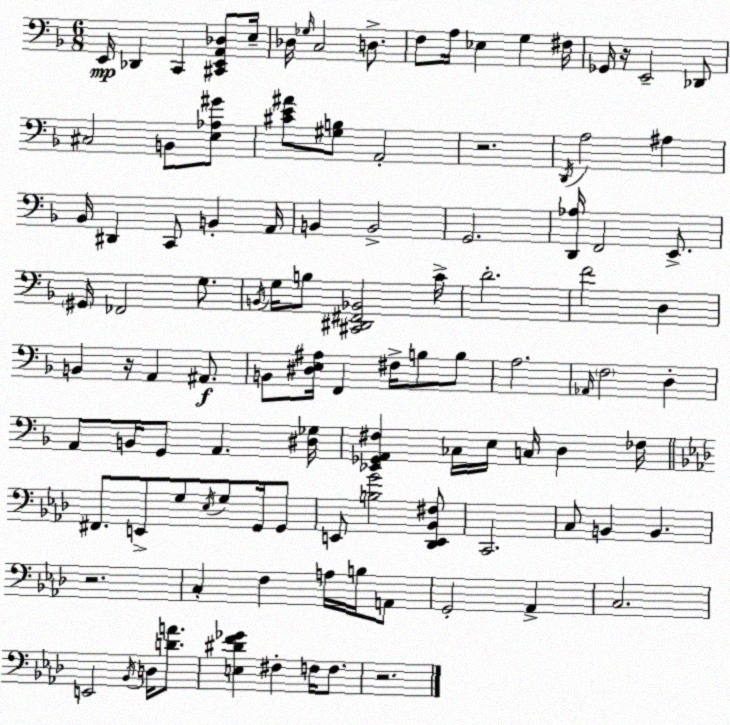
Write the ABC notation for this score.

X:1
T:
M:6/8
L:1/8
K:Dm clef=bass
!mp!E,,/2 _D,,2 C,,2 [^C,,E,,A,,_D,] !tenuto!E,/2 | _D,/2 {_G,/2} C,4 !accent!=D,3/2 | F, A,/2 _E,2 G,2 ^F,/2 | _G,,/2 z/2 !tenuto!E,,4 _D,, |
^C,4 =B,, [E,_A,^G] | [^CE^A] [^G,=B,] .=A,,4 | z6 | {/D,,/2} A,4 ^A,2 |
B,,/2 ^D,,2 C,, .=B,,2 A,,/2 | =B,,2 !accent!=B,,4 | G,,6 | [D,,_A,]/2 F,,4 !accent!E,,3/2 |
^G,,/2 _F,,4 =G,3/2 | {/=B,,/2} G,/2 =B, [^C,,^D,,^F,,_B,,]4 !accent!=C/2 | .D6 | F4 D,2 |
=B,,2 z/2 A,,2 !f!^A,,3/2 | =B,, [^D,E,^A,]/2 F,,2 !accent!^F,/2 =B, =B, | A,6 | {_A,,/2} F,4 .D,2 |
A,, =B,,/2 G,, A,,3 [^D,_G,]/2 | [_E,,_G,,A,,^F,]2 _C,/2 =E,/2 =C,/2 D,2 _F,/2 ||
K:Ab clef=bass
^F,,3/2 !accent!=E,, G, {/_E,/2} G, G,,/2 G,, | =E,, [=B,G]4 [D,,=E,,_B,,^F,] | C,,6 | C, =B,,2 =B,,3 |
z6 | .C,2 F,2 =A,/2 =B,/2 =A,, | .G,,4 !accent!A,,2 | C,6 |
=E,,4 {/B,,/2} =D,/2 [=D=A]3/2 | [=E,^DF_G]2 .^F,2 =F,/2 =F,3/2 | z6 |]